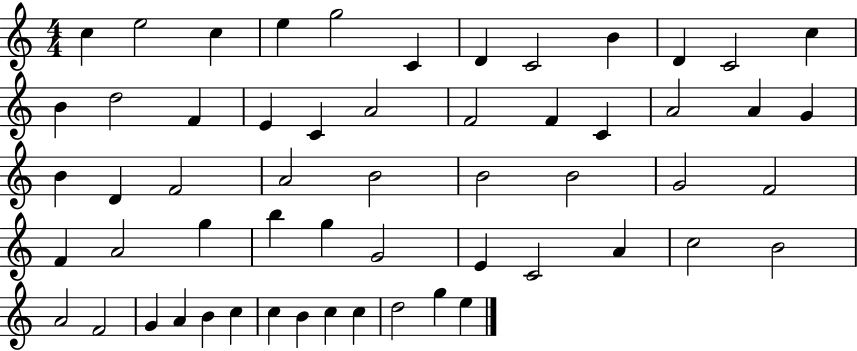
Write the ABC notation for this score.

X:1
T:
M:4/4
L:1/8
K:C
c2 e4 c2 | e2 g4 C2 | D2 C4 B2 | D2 C4 c2 |
B2 d4 F2 | E2 C2 A4 | F4 F2 C2 | A4 A2 G2 |
B2 D2 F4 | A4 B4 | B4 B4 | G4 F4 |
F2 A4 g2 | b2 g2 G4 | E2 C4 A2 | c4 B4 |
A4 F4 | G2 A2 B2 c2 | c2 B2 c2 c2 | d4 g2 e2 |]